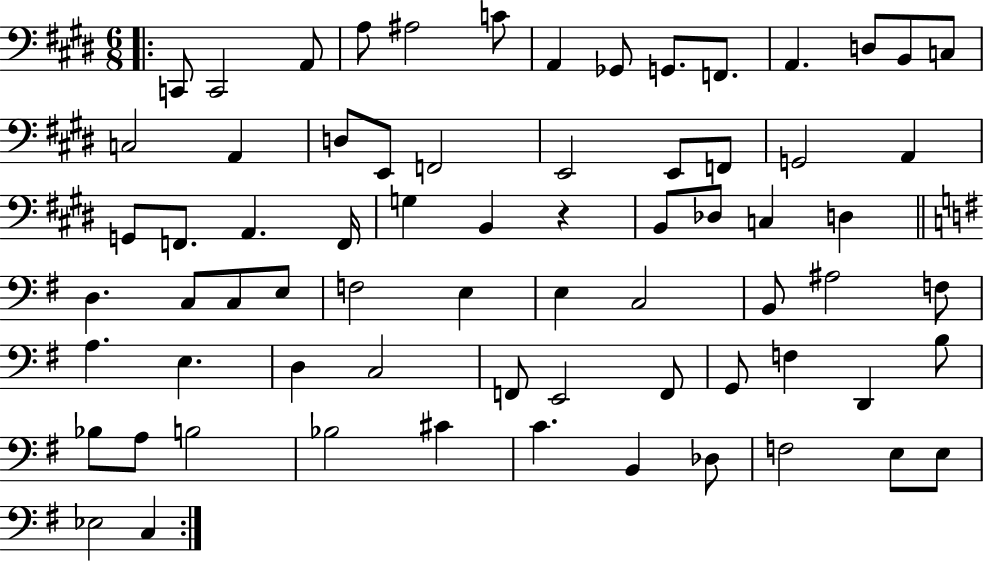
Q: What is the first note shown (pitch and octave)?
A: C2